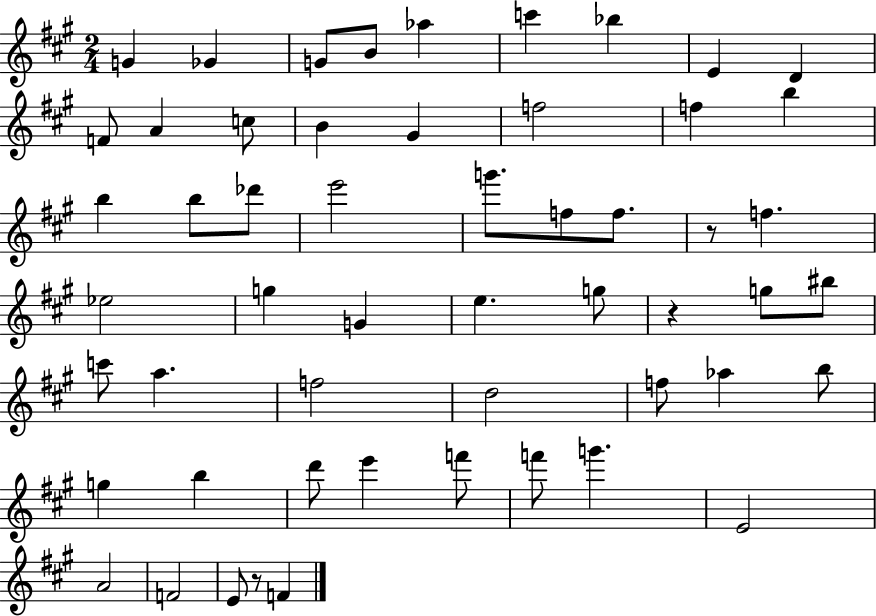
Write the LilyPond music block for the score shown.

{
  \clef treble
  \numericTimeSignature
  \time 2/4
  \key a \major
  g'4 ges'4 | g'8 b'8 aes''4 | c'''4 bes''4 | e'4 d'4 | \break f'8 a'4 c''8 | b'4 gis'4 | f''2 | f''4 b''4 | \break b''4 b''8 des'''8 | e'''2 | g'''8. f''8 f''8. | r8 f''4. | \break ees''2 | g''4 g'4 | e''4. g''8 | r4 g''8 bis''8 | \break c'''8 a''4. | f''2 | d''2 | f''8 aes''4 b''8 | \break g''4 b''4 | d'''8 e'''4 f'''8 | f'''8 g'''4. | e'2 | \break a'2 | f'2 | e'8 r8 f'4 | \bar "|."
}